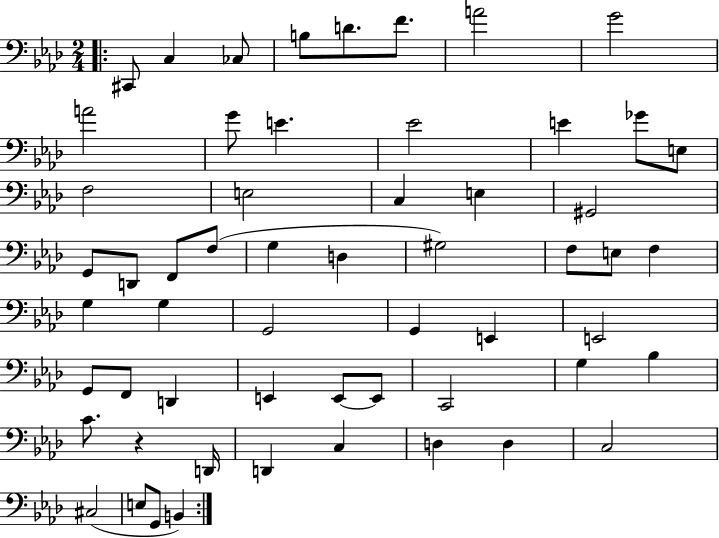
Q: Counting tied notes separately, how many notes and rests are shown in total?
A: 57